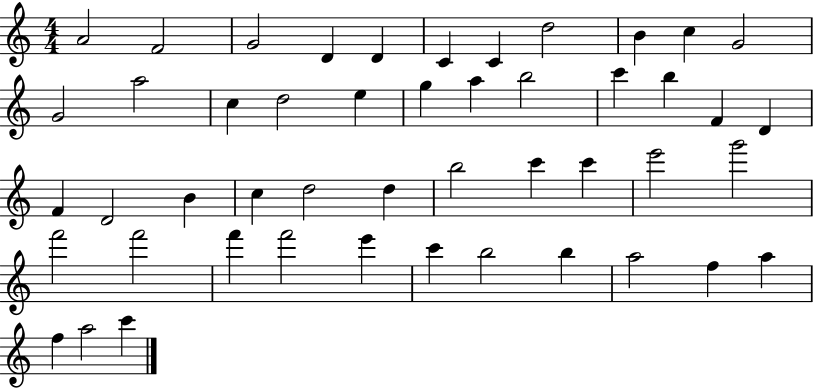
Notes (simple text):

A4/h F4/h G4/h D4/q D4/q C4/q C4/q D5/h B4/q C5/q G4/h G4/h A5/h C5/q D5/h E5/q G5/q A5/q B5/h C6/q B5/q F4/q D4/q F4/q D4/h B4/q C5/q D5/h D5/q B5/h C6/q C6/q E6/h G6/h F6/h F6/h F6/q F6/h E6/q C6/q B5/h B5/q A5/h F5/q A5/q F5/q A5/h C6/q